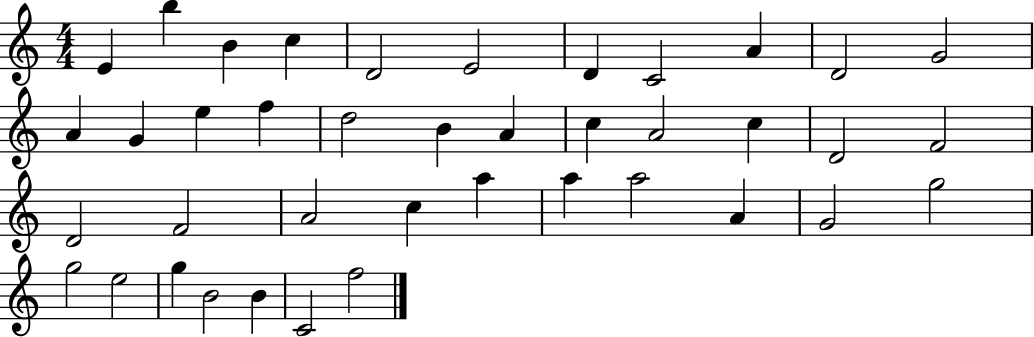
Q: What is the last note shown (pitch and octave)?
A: F5